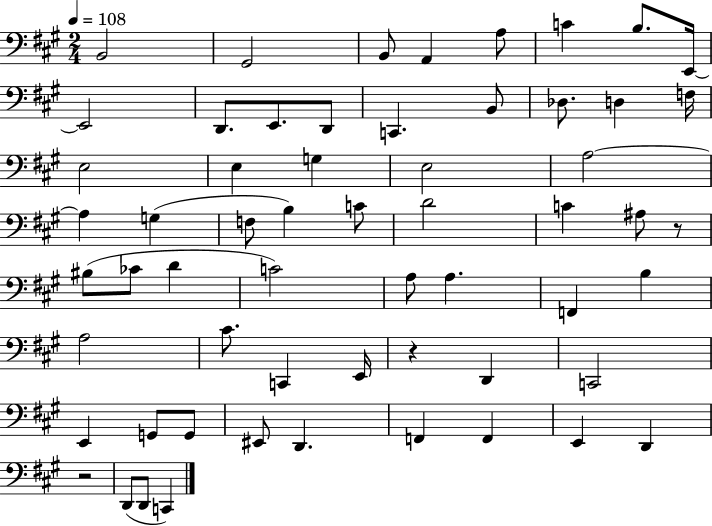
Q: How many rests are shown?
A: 3